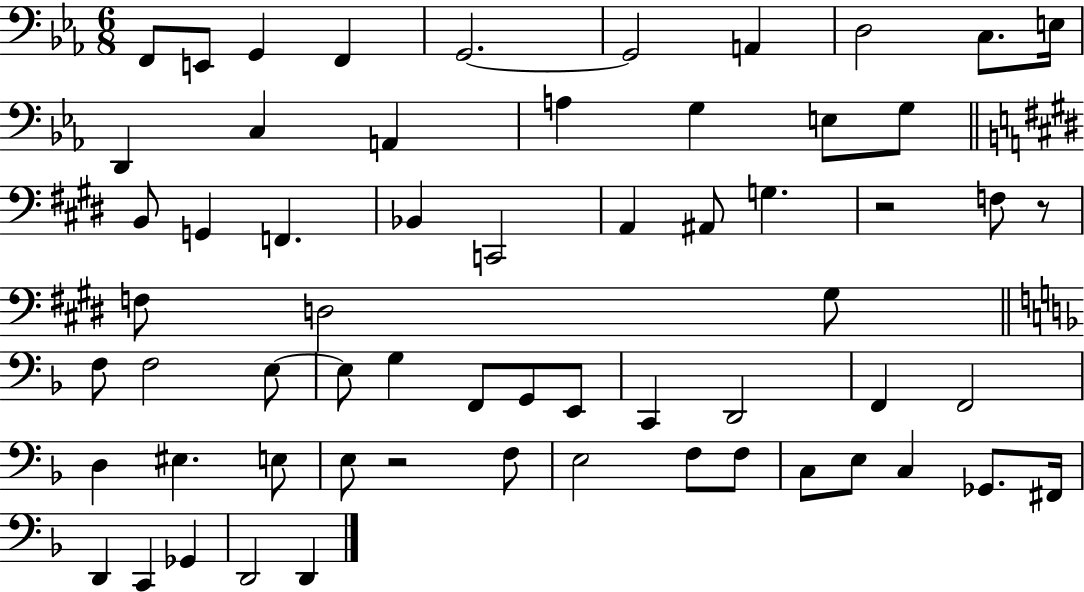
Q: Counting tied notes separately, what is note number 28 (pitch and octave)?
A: D3